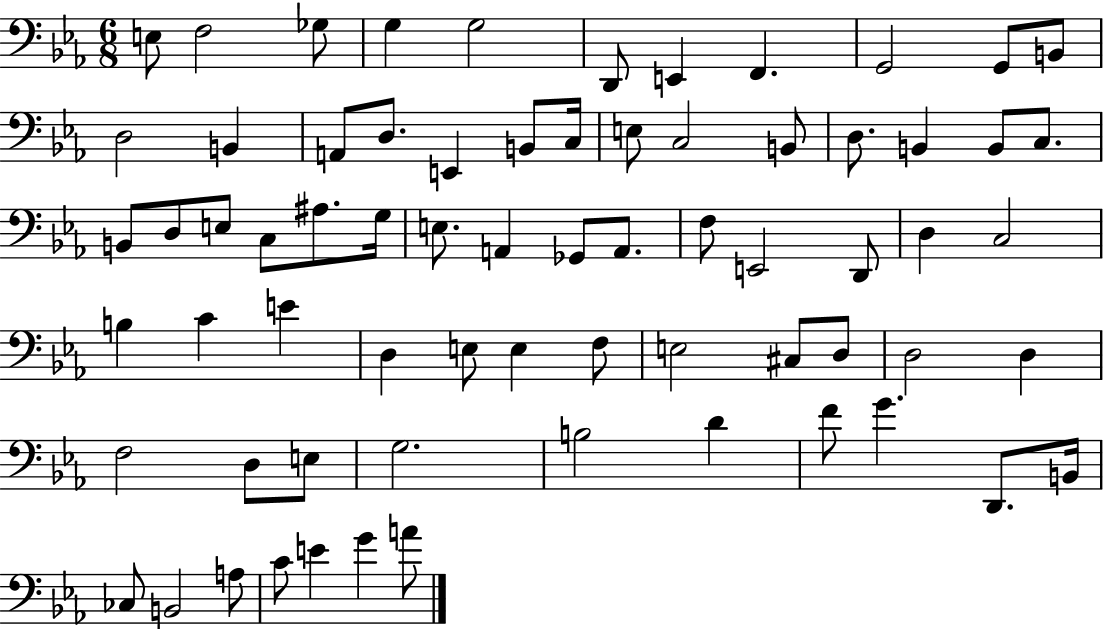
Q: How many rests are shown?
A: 0